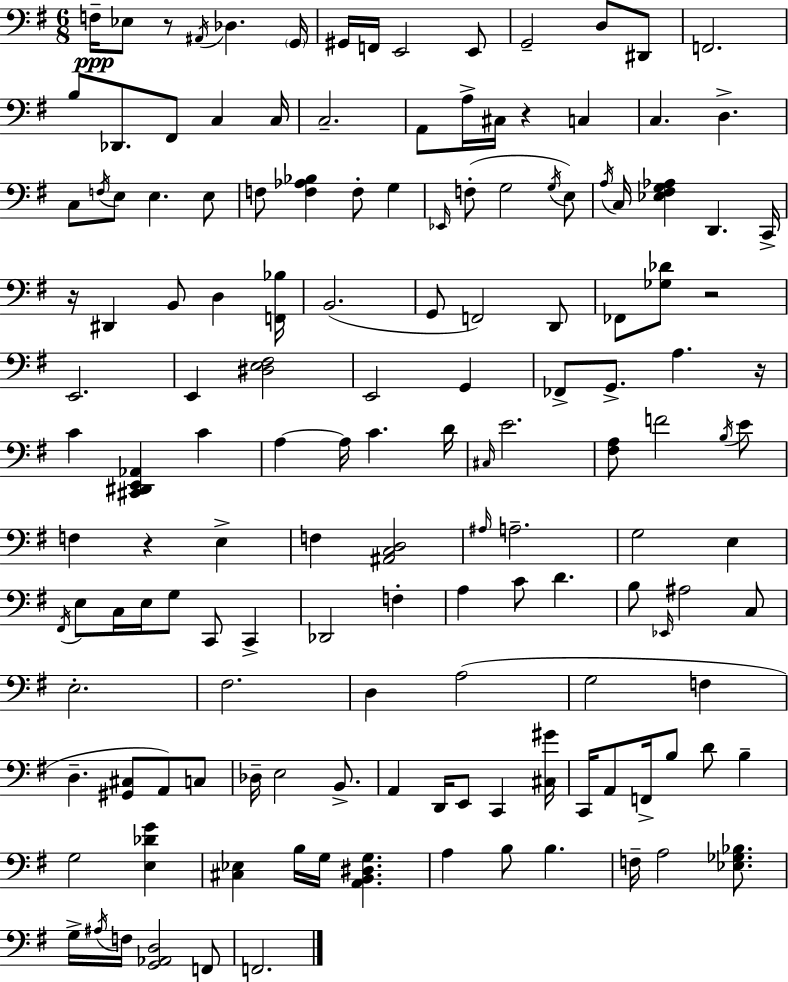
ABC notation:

X:1
T:
M:6/8
L:1/8
K:Em clef=bass
!ppp!!tenuto!=F,/2 _E, z {/^A,,/2} _D,3 G,,/2 | ^G,,/2 =F,,/2 E,,4 E,, | !tenuto!G,,4 D, ^D,, | =F,,6 |
B, _D,,3/2 F,, C,2 C,/2 | !tenuto!C,6 | A,, !accent!A,/2 ^C,/2 z2 =C,2 | C,3 !accent!D,3 |
C, {/=F,/2} E, E,3 E, | =F, [=F,_A,_B,]2 .=F, G,2 | {_E,,/2} (.=F, G,4 {/G,/2} =E,) | {/A,/2} C,/2 [_E,F,G,_A,]2 D,,3 !accent!C,,/2 |
z/2 ^D,,2 B,, =D,2 [=F,,_B,]/2 | (B,,6 | G,, =F,,4) D,, | _F,, [_G,_D] z4 |
E,,6 | E,,2 [^D,E,F,]4 | E,,4 G,,2 | !accent!_F,, !accent!G,,3/2 A,3 z/2 |
C2 [^C,,^D,,E,,_A,,]2 =C2 | A,2- A,/2 C3 D/2 | {^C,/2} E6 | [F,A,] =F4 {/B,/2} E |
=F,2 z2 !accent!E,2 | =F,2 [^A,,C,D,]4 | {^A,/2} !tenuto!=A,6 | G,4 E,2 |
{/F,,/2} E, C,/2 E,/2 G, C,, !accent!C,,2 | _D,,4 .=F,2 | A,2 C D3 | B, {_E,,/2} ^A,4 C, |
.E,6 | F,6 | D,2 (A,4 | G,4 =F,2 |
!tenuto!D,3 [^G,,^C,] A,,) =C, | !tenuto!_D,/2 E,4 !accent!B,,3/2 | A,,2 D,,/2 E,, C,,2 [^C,^G]/2 | C,,/2 A,, !accent!=F,,/2 B, D !tenuto!B,2 |
G,4 [E,_DG]2 | [^C,_E,]2 B,/2 G,/2 [A,,B,,^D,G,]3 | A,2 B, B,3 | !tenuto!=F,/2 A,4 [_E,_G,_B,]3/2 |
!accent!G,/2 {/^A,/2} =F,/2 [G,,_A,,D,]4 =F,, | =F,,6 |]